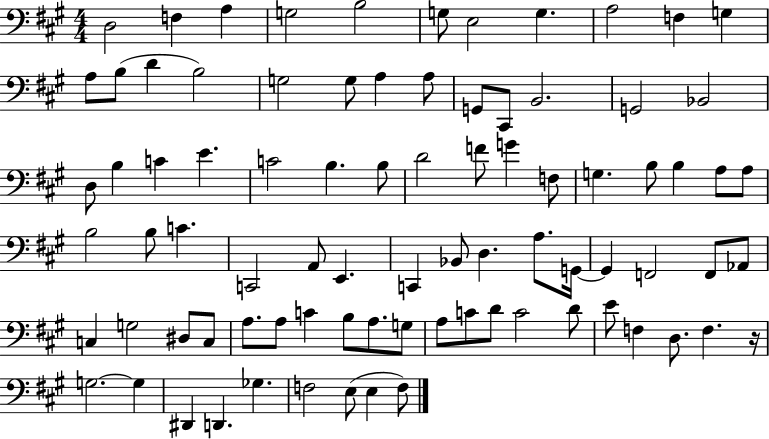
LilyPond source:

{
  \clef bass
  \numericTimeSignature
  \time 4/4
  \key a \major
  d2 f4 a4 | g2 b2 | g8 e2 g4. | a2 f4 g4 | \break a8 b8( d'4 b2) | g2 g8 a4 a8 | g,8 cis,8 b,2. | g,2 bes,2 | \break d8 b4 c'4 e'4. | c'2 b4. b8 | d'2 f'8 g'4 f8 | g4. b8 b4 a8 a8 | \break b2 b8 c'4. | c,2 a,8 e,4. | c,4 bes,8 d4. a8. g,16~ | g,4 f,2 f,8 aes,8 | \break c4 g2 dis8 c8 | a8. a8 c'4 b8 a8. g8 | a8 c'8 d'8 c'2 d'8 | e'8 f4 d8. f4. r16 | \break g2.~ g4 | dis,4 d,4. ges4. | f2 e8( e4 f8) | \bar "|."
}